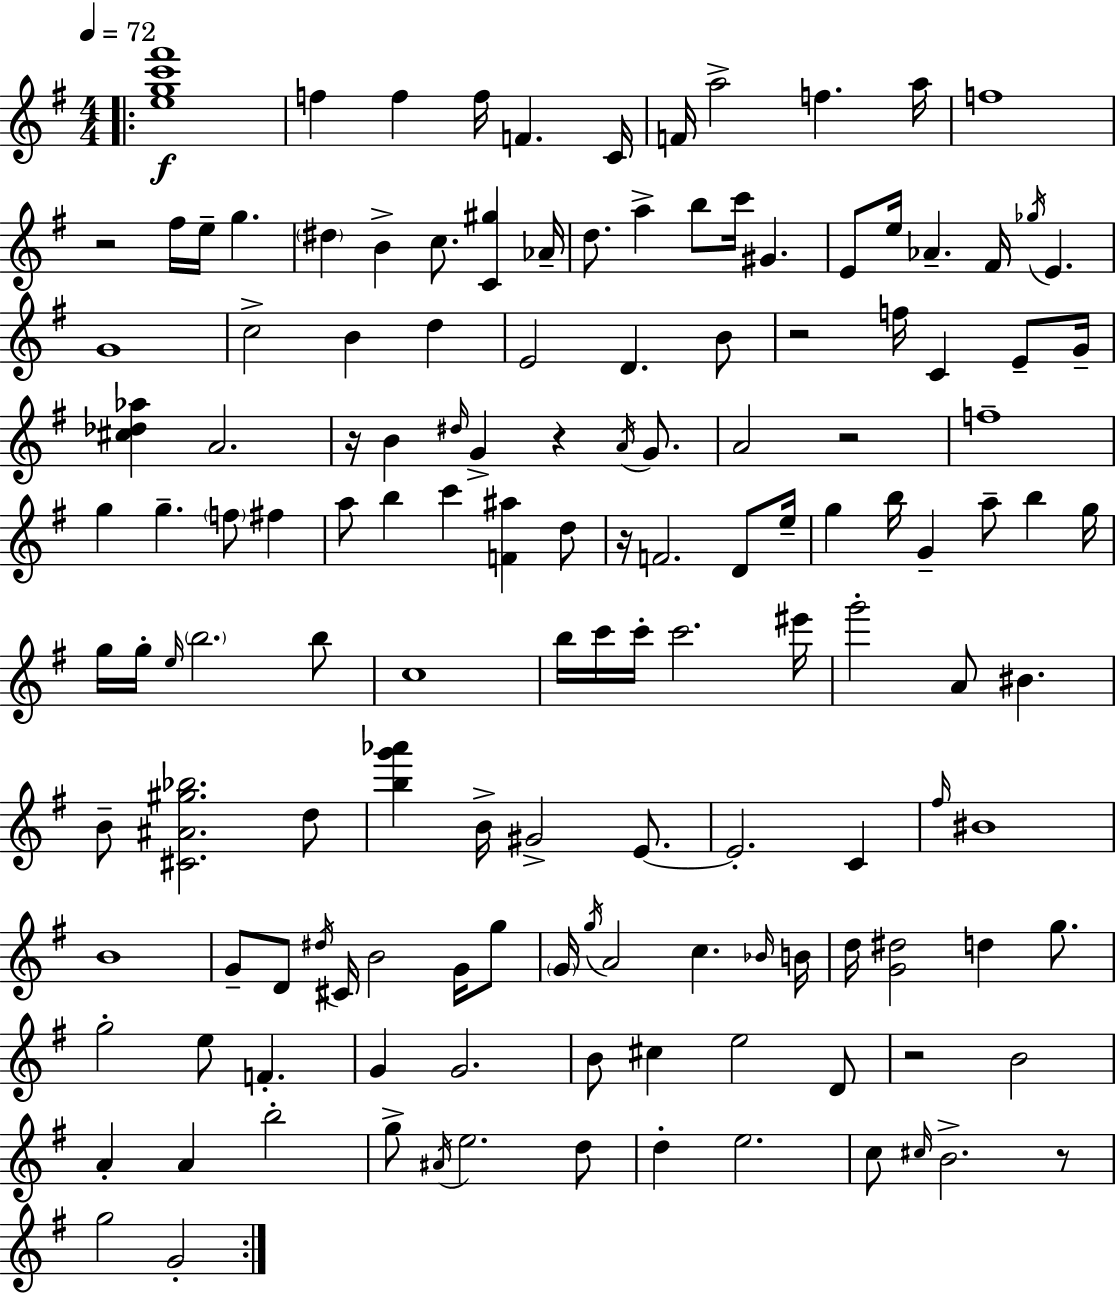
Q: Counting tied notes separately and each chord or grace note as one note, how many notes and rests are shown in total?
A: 143